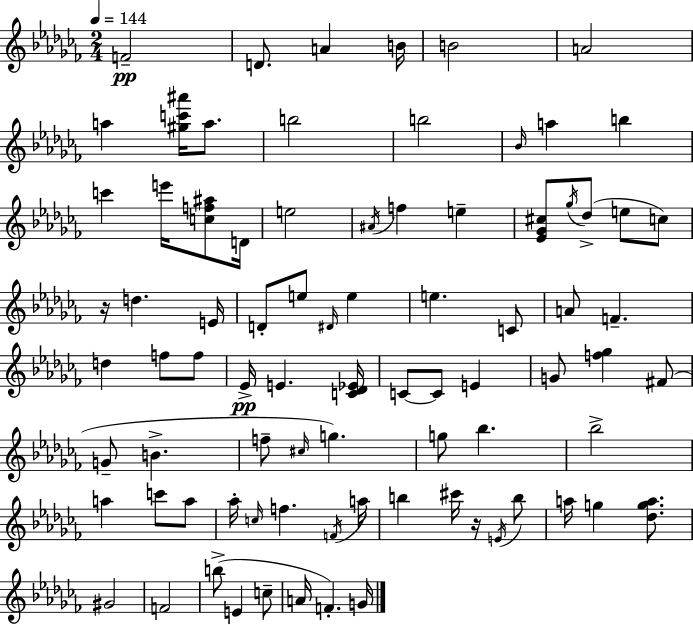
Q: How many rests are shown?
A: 2